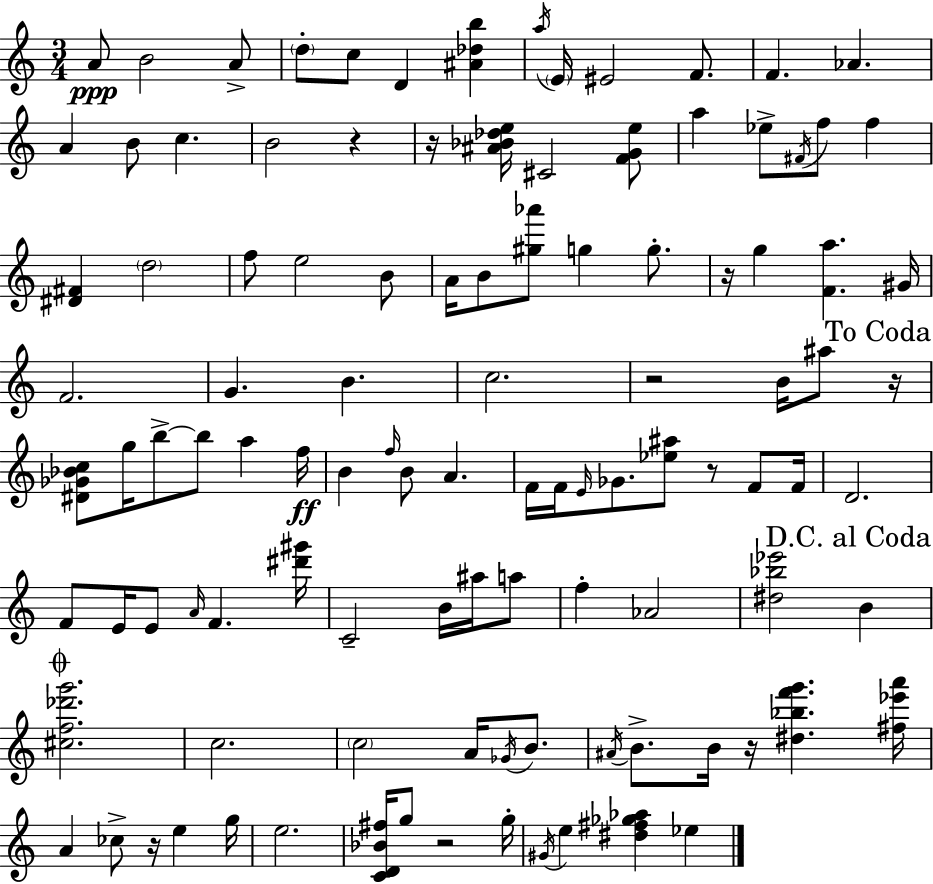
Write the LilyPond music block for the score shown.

{
  \clef treble
  \numericTimeSignature
  \time 3/4
  \key a \minor
  a'8\ppp b'2 a'8-> | \parenthesize d''8-. c''8 d'4 <ais' des'' b''>4 | \acciaccatura { a''16 } \parenthesize e'16 eis'2 f'8. | f'4. aes'4. | \break a'4 b'8 c''4. | b'2 r4 | r16 <ais' bes' des'' e''>16 cis'2 <f' g' e''>8 | a''4 ees''8-> \acciaccatura { fis'16 } f''8 f''4 | \break <dis' fis'>4 \parenthesize d''2 | f''8 e''2 b'8 | a'16 b'8 <gis'' aes'''>8 g''4 g''8.-. | r16 g''4 <f' a''>4. gis'16 | \break f'2. | g'4. b'4. | c''2. | r2 b'16 ais''8 r16 | \break \once \override Score.RehearsalMark.break-visibility = #begin-of-line-invisible \once \override Score.RehearsalMark.self-alignment-X = #RIGHT \mark "To Coda" <dis' ges' bes' c''>8 g''16 b''8->~ b''8 a''4 f''16\ff | b'4 \grace { f''16 } b'8 a'4. | f'16 f'16 \grace { e'16 } ges'8. <ees'' ais''>8 r8 f'8 f'16 | d'2. | \break f'8 e'16 e'8 \grace { a'16 } f'4. <dis''' gis'''>16 | c'2-- b'16 ais''16 a''8 | f''4-. aes'2 | <dis'' bes'' ees'''>2 b'4 | \break \once \override Score.RehearsalMark.break-visibility = #begin-of-line-invisible \once \override Score.RehearsalMark.self-alignment-X = #RIGHT \mark "D.C. al Coda" <>^\markup { \musicglyph "scripts.coda" } <cis'' f'' des''' g'''>2. | c''2. | \parenthesize c''2 a'16 \acciaccatura { ges'16 } b'8. | \acciaccatura { ais'16 } b'8.-> b'16 r16 <dis'' bes'' f''' g'''>4. <fis'' ees''' a'''>16 | \break a'4 ces''8-> r16 e''4 g''16 | e''2. | <c' d' bes' fis''>16 g''8 r2 g''16-. | \acciaccatura { gis'16 } e''4 <dis'' fis'' ges'' aes''>4 ees''4 | \break \bar "|."
}